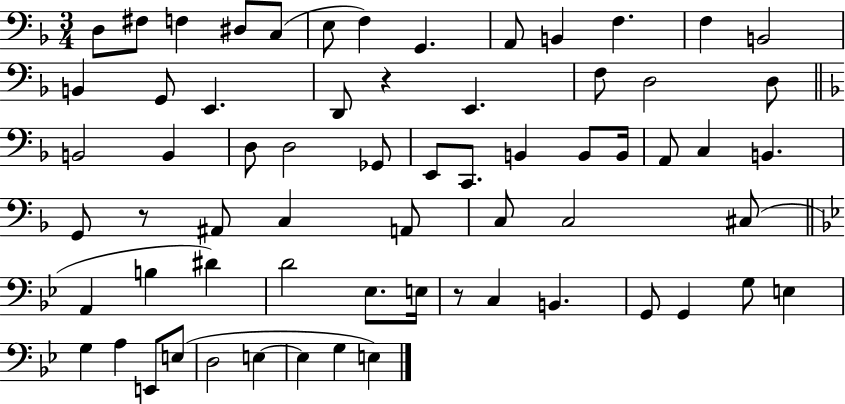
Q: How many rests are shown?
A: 3